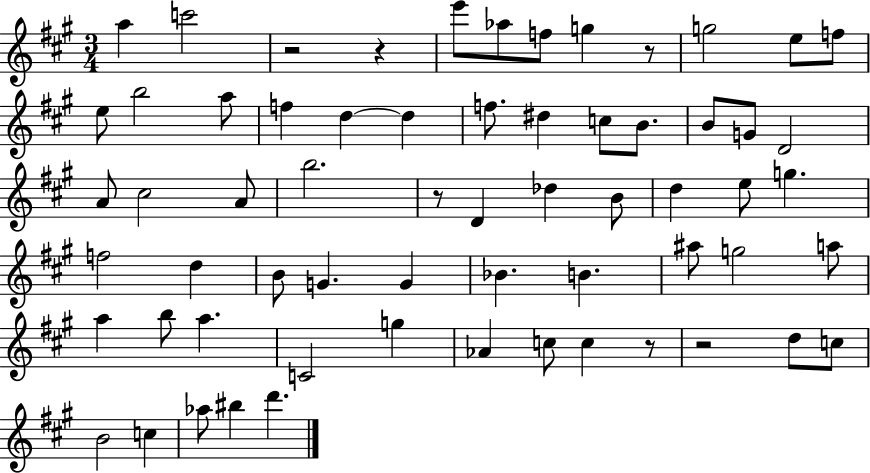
{
  \clef treble
  \numericTimeSignature
  \time 3/4
  \key a \major
  a''4 c'''2 | r2 r4 | e'''8 aes''8 f''8 g''4 r8 | g''2 e''8 f''8 | \break e''8 b''2 a''8 | f''4 d''4~ d''4 | f''8. dis''4 c''8 b'8. | b'8 g'8 d'2 | \break a'8 cis''2 a'8 | b''2. | r8 d'4 des''4 b'8 | d''4 e''8 g''4. | \break f''2 d''4 | b'8 g'4. g'4 | bes'4. b'4. | ais''8 g''2 a''8 | \break a''4 b''8 a''4. | c'2 g''4 | aes'4 c''8 c''4 r8 | r2 d''8 c''8 | \break b'2 c''4 | aes''8 bis''4 d'''4. | \bar "|."
}